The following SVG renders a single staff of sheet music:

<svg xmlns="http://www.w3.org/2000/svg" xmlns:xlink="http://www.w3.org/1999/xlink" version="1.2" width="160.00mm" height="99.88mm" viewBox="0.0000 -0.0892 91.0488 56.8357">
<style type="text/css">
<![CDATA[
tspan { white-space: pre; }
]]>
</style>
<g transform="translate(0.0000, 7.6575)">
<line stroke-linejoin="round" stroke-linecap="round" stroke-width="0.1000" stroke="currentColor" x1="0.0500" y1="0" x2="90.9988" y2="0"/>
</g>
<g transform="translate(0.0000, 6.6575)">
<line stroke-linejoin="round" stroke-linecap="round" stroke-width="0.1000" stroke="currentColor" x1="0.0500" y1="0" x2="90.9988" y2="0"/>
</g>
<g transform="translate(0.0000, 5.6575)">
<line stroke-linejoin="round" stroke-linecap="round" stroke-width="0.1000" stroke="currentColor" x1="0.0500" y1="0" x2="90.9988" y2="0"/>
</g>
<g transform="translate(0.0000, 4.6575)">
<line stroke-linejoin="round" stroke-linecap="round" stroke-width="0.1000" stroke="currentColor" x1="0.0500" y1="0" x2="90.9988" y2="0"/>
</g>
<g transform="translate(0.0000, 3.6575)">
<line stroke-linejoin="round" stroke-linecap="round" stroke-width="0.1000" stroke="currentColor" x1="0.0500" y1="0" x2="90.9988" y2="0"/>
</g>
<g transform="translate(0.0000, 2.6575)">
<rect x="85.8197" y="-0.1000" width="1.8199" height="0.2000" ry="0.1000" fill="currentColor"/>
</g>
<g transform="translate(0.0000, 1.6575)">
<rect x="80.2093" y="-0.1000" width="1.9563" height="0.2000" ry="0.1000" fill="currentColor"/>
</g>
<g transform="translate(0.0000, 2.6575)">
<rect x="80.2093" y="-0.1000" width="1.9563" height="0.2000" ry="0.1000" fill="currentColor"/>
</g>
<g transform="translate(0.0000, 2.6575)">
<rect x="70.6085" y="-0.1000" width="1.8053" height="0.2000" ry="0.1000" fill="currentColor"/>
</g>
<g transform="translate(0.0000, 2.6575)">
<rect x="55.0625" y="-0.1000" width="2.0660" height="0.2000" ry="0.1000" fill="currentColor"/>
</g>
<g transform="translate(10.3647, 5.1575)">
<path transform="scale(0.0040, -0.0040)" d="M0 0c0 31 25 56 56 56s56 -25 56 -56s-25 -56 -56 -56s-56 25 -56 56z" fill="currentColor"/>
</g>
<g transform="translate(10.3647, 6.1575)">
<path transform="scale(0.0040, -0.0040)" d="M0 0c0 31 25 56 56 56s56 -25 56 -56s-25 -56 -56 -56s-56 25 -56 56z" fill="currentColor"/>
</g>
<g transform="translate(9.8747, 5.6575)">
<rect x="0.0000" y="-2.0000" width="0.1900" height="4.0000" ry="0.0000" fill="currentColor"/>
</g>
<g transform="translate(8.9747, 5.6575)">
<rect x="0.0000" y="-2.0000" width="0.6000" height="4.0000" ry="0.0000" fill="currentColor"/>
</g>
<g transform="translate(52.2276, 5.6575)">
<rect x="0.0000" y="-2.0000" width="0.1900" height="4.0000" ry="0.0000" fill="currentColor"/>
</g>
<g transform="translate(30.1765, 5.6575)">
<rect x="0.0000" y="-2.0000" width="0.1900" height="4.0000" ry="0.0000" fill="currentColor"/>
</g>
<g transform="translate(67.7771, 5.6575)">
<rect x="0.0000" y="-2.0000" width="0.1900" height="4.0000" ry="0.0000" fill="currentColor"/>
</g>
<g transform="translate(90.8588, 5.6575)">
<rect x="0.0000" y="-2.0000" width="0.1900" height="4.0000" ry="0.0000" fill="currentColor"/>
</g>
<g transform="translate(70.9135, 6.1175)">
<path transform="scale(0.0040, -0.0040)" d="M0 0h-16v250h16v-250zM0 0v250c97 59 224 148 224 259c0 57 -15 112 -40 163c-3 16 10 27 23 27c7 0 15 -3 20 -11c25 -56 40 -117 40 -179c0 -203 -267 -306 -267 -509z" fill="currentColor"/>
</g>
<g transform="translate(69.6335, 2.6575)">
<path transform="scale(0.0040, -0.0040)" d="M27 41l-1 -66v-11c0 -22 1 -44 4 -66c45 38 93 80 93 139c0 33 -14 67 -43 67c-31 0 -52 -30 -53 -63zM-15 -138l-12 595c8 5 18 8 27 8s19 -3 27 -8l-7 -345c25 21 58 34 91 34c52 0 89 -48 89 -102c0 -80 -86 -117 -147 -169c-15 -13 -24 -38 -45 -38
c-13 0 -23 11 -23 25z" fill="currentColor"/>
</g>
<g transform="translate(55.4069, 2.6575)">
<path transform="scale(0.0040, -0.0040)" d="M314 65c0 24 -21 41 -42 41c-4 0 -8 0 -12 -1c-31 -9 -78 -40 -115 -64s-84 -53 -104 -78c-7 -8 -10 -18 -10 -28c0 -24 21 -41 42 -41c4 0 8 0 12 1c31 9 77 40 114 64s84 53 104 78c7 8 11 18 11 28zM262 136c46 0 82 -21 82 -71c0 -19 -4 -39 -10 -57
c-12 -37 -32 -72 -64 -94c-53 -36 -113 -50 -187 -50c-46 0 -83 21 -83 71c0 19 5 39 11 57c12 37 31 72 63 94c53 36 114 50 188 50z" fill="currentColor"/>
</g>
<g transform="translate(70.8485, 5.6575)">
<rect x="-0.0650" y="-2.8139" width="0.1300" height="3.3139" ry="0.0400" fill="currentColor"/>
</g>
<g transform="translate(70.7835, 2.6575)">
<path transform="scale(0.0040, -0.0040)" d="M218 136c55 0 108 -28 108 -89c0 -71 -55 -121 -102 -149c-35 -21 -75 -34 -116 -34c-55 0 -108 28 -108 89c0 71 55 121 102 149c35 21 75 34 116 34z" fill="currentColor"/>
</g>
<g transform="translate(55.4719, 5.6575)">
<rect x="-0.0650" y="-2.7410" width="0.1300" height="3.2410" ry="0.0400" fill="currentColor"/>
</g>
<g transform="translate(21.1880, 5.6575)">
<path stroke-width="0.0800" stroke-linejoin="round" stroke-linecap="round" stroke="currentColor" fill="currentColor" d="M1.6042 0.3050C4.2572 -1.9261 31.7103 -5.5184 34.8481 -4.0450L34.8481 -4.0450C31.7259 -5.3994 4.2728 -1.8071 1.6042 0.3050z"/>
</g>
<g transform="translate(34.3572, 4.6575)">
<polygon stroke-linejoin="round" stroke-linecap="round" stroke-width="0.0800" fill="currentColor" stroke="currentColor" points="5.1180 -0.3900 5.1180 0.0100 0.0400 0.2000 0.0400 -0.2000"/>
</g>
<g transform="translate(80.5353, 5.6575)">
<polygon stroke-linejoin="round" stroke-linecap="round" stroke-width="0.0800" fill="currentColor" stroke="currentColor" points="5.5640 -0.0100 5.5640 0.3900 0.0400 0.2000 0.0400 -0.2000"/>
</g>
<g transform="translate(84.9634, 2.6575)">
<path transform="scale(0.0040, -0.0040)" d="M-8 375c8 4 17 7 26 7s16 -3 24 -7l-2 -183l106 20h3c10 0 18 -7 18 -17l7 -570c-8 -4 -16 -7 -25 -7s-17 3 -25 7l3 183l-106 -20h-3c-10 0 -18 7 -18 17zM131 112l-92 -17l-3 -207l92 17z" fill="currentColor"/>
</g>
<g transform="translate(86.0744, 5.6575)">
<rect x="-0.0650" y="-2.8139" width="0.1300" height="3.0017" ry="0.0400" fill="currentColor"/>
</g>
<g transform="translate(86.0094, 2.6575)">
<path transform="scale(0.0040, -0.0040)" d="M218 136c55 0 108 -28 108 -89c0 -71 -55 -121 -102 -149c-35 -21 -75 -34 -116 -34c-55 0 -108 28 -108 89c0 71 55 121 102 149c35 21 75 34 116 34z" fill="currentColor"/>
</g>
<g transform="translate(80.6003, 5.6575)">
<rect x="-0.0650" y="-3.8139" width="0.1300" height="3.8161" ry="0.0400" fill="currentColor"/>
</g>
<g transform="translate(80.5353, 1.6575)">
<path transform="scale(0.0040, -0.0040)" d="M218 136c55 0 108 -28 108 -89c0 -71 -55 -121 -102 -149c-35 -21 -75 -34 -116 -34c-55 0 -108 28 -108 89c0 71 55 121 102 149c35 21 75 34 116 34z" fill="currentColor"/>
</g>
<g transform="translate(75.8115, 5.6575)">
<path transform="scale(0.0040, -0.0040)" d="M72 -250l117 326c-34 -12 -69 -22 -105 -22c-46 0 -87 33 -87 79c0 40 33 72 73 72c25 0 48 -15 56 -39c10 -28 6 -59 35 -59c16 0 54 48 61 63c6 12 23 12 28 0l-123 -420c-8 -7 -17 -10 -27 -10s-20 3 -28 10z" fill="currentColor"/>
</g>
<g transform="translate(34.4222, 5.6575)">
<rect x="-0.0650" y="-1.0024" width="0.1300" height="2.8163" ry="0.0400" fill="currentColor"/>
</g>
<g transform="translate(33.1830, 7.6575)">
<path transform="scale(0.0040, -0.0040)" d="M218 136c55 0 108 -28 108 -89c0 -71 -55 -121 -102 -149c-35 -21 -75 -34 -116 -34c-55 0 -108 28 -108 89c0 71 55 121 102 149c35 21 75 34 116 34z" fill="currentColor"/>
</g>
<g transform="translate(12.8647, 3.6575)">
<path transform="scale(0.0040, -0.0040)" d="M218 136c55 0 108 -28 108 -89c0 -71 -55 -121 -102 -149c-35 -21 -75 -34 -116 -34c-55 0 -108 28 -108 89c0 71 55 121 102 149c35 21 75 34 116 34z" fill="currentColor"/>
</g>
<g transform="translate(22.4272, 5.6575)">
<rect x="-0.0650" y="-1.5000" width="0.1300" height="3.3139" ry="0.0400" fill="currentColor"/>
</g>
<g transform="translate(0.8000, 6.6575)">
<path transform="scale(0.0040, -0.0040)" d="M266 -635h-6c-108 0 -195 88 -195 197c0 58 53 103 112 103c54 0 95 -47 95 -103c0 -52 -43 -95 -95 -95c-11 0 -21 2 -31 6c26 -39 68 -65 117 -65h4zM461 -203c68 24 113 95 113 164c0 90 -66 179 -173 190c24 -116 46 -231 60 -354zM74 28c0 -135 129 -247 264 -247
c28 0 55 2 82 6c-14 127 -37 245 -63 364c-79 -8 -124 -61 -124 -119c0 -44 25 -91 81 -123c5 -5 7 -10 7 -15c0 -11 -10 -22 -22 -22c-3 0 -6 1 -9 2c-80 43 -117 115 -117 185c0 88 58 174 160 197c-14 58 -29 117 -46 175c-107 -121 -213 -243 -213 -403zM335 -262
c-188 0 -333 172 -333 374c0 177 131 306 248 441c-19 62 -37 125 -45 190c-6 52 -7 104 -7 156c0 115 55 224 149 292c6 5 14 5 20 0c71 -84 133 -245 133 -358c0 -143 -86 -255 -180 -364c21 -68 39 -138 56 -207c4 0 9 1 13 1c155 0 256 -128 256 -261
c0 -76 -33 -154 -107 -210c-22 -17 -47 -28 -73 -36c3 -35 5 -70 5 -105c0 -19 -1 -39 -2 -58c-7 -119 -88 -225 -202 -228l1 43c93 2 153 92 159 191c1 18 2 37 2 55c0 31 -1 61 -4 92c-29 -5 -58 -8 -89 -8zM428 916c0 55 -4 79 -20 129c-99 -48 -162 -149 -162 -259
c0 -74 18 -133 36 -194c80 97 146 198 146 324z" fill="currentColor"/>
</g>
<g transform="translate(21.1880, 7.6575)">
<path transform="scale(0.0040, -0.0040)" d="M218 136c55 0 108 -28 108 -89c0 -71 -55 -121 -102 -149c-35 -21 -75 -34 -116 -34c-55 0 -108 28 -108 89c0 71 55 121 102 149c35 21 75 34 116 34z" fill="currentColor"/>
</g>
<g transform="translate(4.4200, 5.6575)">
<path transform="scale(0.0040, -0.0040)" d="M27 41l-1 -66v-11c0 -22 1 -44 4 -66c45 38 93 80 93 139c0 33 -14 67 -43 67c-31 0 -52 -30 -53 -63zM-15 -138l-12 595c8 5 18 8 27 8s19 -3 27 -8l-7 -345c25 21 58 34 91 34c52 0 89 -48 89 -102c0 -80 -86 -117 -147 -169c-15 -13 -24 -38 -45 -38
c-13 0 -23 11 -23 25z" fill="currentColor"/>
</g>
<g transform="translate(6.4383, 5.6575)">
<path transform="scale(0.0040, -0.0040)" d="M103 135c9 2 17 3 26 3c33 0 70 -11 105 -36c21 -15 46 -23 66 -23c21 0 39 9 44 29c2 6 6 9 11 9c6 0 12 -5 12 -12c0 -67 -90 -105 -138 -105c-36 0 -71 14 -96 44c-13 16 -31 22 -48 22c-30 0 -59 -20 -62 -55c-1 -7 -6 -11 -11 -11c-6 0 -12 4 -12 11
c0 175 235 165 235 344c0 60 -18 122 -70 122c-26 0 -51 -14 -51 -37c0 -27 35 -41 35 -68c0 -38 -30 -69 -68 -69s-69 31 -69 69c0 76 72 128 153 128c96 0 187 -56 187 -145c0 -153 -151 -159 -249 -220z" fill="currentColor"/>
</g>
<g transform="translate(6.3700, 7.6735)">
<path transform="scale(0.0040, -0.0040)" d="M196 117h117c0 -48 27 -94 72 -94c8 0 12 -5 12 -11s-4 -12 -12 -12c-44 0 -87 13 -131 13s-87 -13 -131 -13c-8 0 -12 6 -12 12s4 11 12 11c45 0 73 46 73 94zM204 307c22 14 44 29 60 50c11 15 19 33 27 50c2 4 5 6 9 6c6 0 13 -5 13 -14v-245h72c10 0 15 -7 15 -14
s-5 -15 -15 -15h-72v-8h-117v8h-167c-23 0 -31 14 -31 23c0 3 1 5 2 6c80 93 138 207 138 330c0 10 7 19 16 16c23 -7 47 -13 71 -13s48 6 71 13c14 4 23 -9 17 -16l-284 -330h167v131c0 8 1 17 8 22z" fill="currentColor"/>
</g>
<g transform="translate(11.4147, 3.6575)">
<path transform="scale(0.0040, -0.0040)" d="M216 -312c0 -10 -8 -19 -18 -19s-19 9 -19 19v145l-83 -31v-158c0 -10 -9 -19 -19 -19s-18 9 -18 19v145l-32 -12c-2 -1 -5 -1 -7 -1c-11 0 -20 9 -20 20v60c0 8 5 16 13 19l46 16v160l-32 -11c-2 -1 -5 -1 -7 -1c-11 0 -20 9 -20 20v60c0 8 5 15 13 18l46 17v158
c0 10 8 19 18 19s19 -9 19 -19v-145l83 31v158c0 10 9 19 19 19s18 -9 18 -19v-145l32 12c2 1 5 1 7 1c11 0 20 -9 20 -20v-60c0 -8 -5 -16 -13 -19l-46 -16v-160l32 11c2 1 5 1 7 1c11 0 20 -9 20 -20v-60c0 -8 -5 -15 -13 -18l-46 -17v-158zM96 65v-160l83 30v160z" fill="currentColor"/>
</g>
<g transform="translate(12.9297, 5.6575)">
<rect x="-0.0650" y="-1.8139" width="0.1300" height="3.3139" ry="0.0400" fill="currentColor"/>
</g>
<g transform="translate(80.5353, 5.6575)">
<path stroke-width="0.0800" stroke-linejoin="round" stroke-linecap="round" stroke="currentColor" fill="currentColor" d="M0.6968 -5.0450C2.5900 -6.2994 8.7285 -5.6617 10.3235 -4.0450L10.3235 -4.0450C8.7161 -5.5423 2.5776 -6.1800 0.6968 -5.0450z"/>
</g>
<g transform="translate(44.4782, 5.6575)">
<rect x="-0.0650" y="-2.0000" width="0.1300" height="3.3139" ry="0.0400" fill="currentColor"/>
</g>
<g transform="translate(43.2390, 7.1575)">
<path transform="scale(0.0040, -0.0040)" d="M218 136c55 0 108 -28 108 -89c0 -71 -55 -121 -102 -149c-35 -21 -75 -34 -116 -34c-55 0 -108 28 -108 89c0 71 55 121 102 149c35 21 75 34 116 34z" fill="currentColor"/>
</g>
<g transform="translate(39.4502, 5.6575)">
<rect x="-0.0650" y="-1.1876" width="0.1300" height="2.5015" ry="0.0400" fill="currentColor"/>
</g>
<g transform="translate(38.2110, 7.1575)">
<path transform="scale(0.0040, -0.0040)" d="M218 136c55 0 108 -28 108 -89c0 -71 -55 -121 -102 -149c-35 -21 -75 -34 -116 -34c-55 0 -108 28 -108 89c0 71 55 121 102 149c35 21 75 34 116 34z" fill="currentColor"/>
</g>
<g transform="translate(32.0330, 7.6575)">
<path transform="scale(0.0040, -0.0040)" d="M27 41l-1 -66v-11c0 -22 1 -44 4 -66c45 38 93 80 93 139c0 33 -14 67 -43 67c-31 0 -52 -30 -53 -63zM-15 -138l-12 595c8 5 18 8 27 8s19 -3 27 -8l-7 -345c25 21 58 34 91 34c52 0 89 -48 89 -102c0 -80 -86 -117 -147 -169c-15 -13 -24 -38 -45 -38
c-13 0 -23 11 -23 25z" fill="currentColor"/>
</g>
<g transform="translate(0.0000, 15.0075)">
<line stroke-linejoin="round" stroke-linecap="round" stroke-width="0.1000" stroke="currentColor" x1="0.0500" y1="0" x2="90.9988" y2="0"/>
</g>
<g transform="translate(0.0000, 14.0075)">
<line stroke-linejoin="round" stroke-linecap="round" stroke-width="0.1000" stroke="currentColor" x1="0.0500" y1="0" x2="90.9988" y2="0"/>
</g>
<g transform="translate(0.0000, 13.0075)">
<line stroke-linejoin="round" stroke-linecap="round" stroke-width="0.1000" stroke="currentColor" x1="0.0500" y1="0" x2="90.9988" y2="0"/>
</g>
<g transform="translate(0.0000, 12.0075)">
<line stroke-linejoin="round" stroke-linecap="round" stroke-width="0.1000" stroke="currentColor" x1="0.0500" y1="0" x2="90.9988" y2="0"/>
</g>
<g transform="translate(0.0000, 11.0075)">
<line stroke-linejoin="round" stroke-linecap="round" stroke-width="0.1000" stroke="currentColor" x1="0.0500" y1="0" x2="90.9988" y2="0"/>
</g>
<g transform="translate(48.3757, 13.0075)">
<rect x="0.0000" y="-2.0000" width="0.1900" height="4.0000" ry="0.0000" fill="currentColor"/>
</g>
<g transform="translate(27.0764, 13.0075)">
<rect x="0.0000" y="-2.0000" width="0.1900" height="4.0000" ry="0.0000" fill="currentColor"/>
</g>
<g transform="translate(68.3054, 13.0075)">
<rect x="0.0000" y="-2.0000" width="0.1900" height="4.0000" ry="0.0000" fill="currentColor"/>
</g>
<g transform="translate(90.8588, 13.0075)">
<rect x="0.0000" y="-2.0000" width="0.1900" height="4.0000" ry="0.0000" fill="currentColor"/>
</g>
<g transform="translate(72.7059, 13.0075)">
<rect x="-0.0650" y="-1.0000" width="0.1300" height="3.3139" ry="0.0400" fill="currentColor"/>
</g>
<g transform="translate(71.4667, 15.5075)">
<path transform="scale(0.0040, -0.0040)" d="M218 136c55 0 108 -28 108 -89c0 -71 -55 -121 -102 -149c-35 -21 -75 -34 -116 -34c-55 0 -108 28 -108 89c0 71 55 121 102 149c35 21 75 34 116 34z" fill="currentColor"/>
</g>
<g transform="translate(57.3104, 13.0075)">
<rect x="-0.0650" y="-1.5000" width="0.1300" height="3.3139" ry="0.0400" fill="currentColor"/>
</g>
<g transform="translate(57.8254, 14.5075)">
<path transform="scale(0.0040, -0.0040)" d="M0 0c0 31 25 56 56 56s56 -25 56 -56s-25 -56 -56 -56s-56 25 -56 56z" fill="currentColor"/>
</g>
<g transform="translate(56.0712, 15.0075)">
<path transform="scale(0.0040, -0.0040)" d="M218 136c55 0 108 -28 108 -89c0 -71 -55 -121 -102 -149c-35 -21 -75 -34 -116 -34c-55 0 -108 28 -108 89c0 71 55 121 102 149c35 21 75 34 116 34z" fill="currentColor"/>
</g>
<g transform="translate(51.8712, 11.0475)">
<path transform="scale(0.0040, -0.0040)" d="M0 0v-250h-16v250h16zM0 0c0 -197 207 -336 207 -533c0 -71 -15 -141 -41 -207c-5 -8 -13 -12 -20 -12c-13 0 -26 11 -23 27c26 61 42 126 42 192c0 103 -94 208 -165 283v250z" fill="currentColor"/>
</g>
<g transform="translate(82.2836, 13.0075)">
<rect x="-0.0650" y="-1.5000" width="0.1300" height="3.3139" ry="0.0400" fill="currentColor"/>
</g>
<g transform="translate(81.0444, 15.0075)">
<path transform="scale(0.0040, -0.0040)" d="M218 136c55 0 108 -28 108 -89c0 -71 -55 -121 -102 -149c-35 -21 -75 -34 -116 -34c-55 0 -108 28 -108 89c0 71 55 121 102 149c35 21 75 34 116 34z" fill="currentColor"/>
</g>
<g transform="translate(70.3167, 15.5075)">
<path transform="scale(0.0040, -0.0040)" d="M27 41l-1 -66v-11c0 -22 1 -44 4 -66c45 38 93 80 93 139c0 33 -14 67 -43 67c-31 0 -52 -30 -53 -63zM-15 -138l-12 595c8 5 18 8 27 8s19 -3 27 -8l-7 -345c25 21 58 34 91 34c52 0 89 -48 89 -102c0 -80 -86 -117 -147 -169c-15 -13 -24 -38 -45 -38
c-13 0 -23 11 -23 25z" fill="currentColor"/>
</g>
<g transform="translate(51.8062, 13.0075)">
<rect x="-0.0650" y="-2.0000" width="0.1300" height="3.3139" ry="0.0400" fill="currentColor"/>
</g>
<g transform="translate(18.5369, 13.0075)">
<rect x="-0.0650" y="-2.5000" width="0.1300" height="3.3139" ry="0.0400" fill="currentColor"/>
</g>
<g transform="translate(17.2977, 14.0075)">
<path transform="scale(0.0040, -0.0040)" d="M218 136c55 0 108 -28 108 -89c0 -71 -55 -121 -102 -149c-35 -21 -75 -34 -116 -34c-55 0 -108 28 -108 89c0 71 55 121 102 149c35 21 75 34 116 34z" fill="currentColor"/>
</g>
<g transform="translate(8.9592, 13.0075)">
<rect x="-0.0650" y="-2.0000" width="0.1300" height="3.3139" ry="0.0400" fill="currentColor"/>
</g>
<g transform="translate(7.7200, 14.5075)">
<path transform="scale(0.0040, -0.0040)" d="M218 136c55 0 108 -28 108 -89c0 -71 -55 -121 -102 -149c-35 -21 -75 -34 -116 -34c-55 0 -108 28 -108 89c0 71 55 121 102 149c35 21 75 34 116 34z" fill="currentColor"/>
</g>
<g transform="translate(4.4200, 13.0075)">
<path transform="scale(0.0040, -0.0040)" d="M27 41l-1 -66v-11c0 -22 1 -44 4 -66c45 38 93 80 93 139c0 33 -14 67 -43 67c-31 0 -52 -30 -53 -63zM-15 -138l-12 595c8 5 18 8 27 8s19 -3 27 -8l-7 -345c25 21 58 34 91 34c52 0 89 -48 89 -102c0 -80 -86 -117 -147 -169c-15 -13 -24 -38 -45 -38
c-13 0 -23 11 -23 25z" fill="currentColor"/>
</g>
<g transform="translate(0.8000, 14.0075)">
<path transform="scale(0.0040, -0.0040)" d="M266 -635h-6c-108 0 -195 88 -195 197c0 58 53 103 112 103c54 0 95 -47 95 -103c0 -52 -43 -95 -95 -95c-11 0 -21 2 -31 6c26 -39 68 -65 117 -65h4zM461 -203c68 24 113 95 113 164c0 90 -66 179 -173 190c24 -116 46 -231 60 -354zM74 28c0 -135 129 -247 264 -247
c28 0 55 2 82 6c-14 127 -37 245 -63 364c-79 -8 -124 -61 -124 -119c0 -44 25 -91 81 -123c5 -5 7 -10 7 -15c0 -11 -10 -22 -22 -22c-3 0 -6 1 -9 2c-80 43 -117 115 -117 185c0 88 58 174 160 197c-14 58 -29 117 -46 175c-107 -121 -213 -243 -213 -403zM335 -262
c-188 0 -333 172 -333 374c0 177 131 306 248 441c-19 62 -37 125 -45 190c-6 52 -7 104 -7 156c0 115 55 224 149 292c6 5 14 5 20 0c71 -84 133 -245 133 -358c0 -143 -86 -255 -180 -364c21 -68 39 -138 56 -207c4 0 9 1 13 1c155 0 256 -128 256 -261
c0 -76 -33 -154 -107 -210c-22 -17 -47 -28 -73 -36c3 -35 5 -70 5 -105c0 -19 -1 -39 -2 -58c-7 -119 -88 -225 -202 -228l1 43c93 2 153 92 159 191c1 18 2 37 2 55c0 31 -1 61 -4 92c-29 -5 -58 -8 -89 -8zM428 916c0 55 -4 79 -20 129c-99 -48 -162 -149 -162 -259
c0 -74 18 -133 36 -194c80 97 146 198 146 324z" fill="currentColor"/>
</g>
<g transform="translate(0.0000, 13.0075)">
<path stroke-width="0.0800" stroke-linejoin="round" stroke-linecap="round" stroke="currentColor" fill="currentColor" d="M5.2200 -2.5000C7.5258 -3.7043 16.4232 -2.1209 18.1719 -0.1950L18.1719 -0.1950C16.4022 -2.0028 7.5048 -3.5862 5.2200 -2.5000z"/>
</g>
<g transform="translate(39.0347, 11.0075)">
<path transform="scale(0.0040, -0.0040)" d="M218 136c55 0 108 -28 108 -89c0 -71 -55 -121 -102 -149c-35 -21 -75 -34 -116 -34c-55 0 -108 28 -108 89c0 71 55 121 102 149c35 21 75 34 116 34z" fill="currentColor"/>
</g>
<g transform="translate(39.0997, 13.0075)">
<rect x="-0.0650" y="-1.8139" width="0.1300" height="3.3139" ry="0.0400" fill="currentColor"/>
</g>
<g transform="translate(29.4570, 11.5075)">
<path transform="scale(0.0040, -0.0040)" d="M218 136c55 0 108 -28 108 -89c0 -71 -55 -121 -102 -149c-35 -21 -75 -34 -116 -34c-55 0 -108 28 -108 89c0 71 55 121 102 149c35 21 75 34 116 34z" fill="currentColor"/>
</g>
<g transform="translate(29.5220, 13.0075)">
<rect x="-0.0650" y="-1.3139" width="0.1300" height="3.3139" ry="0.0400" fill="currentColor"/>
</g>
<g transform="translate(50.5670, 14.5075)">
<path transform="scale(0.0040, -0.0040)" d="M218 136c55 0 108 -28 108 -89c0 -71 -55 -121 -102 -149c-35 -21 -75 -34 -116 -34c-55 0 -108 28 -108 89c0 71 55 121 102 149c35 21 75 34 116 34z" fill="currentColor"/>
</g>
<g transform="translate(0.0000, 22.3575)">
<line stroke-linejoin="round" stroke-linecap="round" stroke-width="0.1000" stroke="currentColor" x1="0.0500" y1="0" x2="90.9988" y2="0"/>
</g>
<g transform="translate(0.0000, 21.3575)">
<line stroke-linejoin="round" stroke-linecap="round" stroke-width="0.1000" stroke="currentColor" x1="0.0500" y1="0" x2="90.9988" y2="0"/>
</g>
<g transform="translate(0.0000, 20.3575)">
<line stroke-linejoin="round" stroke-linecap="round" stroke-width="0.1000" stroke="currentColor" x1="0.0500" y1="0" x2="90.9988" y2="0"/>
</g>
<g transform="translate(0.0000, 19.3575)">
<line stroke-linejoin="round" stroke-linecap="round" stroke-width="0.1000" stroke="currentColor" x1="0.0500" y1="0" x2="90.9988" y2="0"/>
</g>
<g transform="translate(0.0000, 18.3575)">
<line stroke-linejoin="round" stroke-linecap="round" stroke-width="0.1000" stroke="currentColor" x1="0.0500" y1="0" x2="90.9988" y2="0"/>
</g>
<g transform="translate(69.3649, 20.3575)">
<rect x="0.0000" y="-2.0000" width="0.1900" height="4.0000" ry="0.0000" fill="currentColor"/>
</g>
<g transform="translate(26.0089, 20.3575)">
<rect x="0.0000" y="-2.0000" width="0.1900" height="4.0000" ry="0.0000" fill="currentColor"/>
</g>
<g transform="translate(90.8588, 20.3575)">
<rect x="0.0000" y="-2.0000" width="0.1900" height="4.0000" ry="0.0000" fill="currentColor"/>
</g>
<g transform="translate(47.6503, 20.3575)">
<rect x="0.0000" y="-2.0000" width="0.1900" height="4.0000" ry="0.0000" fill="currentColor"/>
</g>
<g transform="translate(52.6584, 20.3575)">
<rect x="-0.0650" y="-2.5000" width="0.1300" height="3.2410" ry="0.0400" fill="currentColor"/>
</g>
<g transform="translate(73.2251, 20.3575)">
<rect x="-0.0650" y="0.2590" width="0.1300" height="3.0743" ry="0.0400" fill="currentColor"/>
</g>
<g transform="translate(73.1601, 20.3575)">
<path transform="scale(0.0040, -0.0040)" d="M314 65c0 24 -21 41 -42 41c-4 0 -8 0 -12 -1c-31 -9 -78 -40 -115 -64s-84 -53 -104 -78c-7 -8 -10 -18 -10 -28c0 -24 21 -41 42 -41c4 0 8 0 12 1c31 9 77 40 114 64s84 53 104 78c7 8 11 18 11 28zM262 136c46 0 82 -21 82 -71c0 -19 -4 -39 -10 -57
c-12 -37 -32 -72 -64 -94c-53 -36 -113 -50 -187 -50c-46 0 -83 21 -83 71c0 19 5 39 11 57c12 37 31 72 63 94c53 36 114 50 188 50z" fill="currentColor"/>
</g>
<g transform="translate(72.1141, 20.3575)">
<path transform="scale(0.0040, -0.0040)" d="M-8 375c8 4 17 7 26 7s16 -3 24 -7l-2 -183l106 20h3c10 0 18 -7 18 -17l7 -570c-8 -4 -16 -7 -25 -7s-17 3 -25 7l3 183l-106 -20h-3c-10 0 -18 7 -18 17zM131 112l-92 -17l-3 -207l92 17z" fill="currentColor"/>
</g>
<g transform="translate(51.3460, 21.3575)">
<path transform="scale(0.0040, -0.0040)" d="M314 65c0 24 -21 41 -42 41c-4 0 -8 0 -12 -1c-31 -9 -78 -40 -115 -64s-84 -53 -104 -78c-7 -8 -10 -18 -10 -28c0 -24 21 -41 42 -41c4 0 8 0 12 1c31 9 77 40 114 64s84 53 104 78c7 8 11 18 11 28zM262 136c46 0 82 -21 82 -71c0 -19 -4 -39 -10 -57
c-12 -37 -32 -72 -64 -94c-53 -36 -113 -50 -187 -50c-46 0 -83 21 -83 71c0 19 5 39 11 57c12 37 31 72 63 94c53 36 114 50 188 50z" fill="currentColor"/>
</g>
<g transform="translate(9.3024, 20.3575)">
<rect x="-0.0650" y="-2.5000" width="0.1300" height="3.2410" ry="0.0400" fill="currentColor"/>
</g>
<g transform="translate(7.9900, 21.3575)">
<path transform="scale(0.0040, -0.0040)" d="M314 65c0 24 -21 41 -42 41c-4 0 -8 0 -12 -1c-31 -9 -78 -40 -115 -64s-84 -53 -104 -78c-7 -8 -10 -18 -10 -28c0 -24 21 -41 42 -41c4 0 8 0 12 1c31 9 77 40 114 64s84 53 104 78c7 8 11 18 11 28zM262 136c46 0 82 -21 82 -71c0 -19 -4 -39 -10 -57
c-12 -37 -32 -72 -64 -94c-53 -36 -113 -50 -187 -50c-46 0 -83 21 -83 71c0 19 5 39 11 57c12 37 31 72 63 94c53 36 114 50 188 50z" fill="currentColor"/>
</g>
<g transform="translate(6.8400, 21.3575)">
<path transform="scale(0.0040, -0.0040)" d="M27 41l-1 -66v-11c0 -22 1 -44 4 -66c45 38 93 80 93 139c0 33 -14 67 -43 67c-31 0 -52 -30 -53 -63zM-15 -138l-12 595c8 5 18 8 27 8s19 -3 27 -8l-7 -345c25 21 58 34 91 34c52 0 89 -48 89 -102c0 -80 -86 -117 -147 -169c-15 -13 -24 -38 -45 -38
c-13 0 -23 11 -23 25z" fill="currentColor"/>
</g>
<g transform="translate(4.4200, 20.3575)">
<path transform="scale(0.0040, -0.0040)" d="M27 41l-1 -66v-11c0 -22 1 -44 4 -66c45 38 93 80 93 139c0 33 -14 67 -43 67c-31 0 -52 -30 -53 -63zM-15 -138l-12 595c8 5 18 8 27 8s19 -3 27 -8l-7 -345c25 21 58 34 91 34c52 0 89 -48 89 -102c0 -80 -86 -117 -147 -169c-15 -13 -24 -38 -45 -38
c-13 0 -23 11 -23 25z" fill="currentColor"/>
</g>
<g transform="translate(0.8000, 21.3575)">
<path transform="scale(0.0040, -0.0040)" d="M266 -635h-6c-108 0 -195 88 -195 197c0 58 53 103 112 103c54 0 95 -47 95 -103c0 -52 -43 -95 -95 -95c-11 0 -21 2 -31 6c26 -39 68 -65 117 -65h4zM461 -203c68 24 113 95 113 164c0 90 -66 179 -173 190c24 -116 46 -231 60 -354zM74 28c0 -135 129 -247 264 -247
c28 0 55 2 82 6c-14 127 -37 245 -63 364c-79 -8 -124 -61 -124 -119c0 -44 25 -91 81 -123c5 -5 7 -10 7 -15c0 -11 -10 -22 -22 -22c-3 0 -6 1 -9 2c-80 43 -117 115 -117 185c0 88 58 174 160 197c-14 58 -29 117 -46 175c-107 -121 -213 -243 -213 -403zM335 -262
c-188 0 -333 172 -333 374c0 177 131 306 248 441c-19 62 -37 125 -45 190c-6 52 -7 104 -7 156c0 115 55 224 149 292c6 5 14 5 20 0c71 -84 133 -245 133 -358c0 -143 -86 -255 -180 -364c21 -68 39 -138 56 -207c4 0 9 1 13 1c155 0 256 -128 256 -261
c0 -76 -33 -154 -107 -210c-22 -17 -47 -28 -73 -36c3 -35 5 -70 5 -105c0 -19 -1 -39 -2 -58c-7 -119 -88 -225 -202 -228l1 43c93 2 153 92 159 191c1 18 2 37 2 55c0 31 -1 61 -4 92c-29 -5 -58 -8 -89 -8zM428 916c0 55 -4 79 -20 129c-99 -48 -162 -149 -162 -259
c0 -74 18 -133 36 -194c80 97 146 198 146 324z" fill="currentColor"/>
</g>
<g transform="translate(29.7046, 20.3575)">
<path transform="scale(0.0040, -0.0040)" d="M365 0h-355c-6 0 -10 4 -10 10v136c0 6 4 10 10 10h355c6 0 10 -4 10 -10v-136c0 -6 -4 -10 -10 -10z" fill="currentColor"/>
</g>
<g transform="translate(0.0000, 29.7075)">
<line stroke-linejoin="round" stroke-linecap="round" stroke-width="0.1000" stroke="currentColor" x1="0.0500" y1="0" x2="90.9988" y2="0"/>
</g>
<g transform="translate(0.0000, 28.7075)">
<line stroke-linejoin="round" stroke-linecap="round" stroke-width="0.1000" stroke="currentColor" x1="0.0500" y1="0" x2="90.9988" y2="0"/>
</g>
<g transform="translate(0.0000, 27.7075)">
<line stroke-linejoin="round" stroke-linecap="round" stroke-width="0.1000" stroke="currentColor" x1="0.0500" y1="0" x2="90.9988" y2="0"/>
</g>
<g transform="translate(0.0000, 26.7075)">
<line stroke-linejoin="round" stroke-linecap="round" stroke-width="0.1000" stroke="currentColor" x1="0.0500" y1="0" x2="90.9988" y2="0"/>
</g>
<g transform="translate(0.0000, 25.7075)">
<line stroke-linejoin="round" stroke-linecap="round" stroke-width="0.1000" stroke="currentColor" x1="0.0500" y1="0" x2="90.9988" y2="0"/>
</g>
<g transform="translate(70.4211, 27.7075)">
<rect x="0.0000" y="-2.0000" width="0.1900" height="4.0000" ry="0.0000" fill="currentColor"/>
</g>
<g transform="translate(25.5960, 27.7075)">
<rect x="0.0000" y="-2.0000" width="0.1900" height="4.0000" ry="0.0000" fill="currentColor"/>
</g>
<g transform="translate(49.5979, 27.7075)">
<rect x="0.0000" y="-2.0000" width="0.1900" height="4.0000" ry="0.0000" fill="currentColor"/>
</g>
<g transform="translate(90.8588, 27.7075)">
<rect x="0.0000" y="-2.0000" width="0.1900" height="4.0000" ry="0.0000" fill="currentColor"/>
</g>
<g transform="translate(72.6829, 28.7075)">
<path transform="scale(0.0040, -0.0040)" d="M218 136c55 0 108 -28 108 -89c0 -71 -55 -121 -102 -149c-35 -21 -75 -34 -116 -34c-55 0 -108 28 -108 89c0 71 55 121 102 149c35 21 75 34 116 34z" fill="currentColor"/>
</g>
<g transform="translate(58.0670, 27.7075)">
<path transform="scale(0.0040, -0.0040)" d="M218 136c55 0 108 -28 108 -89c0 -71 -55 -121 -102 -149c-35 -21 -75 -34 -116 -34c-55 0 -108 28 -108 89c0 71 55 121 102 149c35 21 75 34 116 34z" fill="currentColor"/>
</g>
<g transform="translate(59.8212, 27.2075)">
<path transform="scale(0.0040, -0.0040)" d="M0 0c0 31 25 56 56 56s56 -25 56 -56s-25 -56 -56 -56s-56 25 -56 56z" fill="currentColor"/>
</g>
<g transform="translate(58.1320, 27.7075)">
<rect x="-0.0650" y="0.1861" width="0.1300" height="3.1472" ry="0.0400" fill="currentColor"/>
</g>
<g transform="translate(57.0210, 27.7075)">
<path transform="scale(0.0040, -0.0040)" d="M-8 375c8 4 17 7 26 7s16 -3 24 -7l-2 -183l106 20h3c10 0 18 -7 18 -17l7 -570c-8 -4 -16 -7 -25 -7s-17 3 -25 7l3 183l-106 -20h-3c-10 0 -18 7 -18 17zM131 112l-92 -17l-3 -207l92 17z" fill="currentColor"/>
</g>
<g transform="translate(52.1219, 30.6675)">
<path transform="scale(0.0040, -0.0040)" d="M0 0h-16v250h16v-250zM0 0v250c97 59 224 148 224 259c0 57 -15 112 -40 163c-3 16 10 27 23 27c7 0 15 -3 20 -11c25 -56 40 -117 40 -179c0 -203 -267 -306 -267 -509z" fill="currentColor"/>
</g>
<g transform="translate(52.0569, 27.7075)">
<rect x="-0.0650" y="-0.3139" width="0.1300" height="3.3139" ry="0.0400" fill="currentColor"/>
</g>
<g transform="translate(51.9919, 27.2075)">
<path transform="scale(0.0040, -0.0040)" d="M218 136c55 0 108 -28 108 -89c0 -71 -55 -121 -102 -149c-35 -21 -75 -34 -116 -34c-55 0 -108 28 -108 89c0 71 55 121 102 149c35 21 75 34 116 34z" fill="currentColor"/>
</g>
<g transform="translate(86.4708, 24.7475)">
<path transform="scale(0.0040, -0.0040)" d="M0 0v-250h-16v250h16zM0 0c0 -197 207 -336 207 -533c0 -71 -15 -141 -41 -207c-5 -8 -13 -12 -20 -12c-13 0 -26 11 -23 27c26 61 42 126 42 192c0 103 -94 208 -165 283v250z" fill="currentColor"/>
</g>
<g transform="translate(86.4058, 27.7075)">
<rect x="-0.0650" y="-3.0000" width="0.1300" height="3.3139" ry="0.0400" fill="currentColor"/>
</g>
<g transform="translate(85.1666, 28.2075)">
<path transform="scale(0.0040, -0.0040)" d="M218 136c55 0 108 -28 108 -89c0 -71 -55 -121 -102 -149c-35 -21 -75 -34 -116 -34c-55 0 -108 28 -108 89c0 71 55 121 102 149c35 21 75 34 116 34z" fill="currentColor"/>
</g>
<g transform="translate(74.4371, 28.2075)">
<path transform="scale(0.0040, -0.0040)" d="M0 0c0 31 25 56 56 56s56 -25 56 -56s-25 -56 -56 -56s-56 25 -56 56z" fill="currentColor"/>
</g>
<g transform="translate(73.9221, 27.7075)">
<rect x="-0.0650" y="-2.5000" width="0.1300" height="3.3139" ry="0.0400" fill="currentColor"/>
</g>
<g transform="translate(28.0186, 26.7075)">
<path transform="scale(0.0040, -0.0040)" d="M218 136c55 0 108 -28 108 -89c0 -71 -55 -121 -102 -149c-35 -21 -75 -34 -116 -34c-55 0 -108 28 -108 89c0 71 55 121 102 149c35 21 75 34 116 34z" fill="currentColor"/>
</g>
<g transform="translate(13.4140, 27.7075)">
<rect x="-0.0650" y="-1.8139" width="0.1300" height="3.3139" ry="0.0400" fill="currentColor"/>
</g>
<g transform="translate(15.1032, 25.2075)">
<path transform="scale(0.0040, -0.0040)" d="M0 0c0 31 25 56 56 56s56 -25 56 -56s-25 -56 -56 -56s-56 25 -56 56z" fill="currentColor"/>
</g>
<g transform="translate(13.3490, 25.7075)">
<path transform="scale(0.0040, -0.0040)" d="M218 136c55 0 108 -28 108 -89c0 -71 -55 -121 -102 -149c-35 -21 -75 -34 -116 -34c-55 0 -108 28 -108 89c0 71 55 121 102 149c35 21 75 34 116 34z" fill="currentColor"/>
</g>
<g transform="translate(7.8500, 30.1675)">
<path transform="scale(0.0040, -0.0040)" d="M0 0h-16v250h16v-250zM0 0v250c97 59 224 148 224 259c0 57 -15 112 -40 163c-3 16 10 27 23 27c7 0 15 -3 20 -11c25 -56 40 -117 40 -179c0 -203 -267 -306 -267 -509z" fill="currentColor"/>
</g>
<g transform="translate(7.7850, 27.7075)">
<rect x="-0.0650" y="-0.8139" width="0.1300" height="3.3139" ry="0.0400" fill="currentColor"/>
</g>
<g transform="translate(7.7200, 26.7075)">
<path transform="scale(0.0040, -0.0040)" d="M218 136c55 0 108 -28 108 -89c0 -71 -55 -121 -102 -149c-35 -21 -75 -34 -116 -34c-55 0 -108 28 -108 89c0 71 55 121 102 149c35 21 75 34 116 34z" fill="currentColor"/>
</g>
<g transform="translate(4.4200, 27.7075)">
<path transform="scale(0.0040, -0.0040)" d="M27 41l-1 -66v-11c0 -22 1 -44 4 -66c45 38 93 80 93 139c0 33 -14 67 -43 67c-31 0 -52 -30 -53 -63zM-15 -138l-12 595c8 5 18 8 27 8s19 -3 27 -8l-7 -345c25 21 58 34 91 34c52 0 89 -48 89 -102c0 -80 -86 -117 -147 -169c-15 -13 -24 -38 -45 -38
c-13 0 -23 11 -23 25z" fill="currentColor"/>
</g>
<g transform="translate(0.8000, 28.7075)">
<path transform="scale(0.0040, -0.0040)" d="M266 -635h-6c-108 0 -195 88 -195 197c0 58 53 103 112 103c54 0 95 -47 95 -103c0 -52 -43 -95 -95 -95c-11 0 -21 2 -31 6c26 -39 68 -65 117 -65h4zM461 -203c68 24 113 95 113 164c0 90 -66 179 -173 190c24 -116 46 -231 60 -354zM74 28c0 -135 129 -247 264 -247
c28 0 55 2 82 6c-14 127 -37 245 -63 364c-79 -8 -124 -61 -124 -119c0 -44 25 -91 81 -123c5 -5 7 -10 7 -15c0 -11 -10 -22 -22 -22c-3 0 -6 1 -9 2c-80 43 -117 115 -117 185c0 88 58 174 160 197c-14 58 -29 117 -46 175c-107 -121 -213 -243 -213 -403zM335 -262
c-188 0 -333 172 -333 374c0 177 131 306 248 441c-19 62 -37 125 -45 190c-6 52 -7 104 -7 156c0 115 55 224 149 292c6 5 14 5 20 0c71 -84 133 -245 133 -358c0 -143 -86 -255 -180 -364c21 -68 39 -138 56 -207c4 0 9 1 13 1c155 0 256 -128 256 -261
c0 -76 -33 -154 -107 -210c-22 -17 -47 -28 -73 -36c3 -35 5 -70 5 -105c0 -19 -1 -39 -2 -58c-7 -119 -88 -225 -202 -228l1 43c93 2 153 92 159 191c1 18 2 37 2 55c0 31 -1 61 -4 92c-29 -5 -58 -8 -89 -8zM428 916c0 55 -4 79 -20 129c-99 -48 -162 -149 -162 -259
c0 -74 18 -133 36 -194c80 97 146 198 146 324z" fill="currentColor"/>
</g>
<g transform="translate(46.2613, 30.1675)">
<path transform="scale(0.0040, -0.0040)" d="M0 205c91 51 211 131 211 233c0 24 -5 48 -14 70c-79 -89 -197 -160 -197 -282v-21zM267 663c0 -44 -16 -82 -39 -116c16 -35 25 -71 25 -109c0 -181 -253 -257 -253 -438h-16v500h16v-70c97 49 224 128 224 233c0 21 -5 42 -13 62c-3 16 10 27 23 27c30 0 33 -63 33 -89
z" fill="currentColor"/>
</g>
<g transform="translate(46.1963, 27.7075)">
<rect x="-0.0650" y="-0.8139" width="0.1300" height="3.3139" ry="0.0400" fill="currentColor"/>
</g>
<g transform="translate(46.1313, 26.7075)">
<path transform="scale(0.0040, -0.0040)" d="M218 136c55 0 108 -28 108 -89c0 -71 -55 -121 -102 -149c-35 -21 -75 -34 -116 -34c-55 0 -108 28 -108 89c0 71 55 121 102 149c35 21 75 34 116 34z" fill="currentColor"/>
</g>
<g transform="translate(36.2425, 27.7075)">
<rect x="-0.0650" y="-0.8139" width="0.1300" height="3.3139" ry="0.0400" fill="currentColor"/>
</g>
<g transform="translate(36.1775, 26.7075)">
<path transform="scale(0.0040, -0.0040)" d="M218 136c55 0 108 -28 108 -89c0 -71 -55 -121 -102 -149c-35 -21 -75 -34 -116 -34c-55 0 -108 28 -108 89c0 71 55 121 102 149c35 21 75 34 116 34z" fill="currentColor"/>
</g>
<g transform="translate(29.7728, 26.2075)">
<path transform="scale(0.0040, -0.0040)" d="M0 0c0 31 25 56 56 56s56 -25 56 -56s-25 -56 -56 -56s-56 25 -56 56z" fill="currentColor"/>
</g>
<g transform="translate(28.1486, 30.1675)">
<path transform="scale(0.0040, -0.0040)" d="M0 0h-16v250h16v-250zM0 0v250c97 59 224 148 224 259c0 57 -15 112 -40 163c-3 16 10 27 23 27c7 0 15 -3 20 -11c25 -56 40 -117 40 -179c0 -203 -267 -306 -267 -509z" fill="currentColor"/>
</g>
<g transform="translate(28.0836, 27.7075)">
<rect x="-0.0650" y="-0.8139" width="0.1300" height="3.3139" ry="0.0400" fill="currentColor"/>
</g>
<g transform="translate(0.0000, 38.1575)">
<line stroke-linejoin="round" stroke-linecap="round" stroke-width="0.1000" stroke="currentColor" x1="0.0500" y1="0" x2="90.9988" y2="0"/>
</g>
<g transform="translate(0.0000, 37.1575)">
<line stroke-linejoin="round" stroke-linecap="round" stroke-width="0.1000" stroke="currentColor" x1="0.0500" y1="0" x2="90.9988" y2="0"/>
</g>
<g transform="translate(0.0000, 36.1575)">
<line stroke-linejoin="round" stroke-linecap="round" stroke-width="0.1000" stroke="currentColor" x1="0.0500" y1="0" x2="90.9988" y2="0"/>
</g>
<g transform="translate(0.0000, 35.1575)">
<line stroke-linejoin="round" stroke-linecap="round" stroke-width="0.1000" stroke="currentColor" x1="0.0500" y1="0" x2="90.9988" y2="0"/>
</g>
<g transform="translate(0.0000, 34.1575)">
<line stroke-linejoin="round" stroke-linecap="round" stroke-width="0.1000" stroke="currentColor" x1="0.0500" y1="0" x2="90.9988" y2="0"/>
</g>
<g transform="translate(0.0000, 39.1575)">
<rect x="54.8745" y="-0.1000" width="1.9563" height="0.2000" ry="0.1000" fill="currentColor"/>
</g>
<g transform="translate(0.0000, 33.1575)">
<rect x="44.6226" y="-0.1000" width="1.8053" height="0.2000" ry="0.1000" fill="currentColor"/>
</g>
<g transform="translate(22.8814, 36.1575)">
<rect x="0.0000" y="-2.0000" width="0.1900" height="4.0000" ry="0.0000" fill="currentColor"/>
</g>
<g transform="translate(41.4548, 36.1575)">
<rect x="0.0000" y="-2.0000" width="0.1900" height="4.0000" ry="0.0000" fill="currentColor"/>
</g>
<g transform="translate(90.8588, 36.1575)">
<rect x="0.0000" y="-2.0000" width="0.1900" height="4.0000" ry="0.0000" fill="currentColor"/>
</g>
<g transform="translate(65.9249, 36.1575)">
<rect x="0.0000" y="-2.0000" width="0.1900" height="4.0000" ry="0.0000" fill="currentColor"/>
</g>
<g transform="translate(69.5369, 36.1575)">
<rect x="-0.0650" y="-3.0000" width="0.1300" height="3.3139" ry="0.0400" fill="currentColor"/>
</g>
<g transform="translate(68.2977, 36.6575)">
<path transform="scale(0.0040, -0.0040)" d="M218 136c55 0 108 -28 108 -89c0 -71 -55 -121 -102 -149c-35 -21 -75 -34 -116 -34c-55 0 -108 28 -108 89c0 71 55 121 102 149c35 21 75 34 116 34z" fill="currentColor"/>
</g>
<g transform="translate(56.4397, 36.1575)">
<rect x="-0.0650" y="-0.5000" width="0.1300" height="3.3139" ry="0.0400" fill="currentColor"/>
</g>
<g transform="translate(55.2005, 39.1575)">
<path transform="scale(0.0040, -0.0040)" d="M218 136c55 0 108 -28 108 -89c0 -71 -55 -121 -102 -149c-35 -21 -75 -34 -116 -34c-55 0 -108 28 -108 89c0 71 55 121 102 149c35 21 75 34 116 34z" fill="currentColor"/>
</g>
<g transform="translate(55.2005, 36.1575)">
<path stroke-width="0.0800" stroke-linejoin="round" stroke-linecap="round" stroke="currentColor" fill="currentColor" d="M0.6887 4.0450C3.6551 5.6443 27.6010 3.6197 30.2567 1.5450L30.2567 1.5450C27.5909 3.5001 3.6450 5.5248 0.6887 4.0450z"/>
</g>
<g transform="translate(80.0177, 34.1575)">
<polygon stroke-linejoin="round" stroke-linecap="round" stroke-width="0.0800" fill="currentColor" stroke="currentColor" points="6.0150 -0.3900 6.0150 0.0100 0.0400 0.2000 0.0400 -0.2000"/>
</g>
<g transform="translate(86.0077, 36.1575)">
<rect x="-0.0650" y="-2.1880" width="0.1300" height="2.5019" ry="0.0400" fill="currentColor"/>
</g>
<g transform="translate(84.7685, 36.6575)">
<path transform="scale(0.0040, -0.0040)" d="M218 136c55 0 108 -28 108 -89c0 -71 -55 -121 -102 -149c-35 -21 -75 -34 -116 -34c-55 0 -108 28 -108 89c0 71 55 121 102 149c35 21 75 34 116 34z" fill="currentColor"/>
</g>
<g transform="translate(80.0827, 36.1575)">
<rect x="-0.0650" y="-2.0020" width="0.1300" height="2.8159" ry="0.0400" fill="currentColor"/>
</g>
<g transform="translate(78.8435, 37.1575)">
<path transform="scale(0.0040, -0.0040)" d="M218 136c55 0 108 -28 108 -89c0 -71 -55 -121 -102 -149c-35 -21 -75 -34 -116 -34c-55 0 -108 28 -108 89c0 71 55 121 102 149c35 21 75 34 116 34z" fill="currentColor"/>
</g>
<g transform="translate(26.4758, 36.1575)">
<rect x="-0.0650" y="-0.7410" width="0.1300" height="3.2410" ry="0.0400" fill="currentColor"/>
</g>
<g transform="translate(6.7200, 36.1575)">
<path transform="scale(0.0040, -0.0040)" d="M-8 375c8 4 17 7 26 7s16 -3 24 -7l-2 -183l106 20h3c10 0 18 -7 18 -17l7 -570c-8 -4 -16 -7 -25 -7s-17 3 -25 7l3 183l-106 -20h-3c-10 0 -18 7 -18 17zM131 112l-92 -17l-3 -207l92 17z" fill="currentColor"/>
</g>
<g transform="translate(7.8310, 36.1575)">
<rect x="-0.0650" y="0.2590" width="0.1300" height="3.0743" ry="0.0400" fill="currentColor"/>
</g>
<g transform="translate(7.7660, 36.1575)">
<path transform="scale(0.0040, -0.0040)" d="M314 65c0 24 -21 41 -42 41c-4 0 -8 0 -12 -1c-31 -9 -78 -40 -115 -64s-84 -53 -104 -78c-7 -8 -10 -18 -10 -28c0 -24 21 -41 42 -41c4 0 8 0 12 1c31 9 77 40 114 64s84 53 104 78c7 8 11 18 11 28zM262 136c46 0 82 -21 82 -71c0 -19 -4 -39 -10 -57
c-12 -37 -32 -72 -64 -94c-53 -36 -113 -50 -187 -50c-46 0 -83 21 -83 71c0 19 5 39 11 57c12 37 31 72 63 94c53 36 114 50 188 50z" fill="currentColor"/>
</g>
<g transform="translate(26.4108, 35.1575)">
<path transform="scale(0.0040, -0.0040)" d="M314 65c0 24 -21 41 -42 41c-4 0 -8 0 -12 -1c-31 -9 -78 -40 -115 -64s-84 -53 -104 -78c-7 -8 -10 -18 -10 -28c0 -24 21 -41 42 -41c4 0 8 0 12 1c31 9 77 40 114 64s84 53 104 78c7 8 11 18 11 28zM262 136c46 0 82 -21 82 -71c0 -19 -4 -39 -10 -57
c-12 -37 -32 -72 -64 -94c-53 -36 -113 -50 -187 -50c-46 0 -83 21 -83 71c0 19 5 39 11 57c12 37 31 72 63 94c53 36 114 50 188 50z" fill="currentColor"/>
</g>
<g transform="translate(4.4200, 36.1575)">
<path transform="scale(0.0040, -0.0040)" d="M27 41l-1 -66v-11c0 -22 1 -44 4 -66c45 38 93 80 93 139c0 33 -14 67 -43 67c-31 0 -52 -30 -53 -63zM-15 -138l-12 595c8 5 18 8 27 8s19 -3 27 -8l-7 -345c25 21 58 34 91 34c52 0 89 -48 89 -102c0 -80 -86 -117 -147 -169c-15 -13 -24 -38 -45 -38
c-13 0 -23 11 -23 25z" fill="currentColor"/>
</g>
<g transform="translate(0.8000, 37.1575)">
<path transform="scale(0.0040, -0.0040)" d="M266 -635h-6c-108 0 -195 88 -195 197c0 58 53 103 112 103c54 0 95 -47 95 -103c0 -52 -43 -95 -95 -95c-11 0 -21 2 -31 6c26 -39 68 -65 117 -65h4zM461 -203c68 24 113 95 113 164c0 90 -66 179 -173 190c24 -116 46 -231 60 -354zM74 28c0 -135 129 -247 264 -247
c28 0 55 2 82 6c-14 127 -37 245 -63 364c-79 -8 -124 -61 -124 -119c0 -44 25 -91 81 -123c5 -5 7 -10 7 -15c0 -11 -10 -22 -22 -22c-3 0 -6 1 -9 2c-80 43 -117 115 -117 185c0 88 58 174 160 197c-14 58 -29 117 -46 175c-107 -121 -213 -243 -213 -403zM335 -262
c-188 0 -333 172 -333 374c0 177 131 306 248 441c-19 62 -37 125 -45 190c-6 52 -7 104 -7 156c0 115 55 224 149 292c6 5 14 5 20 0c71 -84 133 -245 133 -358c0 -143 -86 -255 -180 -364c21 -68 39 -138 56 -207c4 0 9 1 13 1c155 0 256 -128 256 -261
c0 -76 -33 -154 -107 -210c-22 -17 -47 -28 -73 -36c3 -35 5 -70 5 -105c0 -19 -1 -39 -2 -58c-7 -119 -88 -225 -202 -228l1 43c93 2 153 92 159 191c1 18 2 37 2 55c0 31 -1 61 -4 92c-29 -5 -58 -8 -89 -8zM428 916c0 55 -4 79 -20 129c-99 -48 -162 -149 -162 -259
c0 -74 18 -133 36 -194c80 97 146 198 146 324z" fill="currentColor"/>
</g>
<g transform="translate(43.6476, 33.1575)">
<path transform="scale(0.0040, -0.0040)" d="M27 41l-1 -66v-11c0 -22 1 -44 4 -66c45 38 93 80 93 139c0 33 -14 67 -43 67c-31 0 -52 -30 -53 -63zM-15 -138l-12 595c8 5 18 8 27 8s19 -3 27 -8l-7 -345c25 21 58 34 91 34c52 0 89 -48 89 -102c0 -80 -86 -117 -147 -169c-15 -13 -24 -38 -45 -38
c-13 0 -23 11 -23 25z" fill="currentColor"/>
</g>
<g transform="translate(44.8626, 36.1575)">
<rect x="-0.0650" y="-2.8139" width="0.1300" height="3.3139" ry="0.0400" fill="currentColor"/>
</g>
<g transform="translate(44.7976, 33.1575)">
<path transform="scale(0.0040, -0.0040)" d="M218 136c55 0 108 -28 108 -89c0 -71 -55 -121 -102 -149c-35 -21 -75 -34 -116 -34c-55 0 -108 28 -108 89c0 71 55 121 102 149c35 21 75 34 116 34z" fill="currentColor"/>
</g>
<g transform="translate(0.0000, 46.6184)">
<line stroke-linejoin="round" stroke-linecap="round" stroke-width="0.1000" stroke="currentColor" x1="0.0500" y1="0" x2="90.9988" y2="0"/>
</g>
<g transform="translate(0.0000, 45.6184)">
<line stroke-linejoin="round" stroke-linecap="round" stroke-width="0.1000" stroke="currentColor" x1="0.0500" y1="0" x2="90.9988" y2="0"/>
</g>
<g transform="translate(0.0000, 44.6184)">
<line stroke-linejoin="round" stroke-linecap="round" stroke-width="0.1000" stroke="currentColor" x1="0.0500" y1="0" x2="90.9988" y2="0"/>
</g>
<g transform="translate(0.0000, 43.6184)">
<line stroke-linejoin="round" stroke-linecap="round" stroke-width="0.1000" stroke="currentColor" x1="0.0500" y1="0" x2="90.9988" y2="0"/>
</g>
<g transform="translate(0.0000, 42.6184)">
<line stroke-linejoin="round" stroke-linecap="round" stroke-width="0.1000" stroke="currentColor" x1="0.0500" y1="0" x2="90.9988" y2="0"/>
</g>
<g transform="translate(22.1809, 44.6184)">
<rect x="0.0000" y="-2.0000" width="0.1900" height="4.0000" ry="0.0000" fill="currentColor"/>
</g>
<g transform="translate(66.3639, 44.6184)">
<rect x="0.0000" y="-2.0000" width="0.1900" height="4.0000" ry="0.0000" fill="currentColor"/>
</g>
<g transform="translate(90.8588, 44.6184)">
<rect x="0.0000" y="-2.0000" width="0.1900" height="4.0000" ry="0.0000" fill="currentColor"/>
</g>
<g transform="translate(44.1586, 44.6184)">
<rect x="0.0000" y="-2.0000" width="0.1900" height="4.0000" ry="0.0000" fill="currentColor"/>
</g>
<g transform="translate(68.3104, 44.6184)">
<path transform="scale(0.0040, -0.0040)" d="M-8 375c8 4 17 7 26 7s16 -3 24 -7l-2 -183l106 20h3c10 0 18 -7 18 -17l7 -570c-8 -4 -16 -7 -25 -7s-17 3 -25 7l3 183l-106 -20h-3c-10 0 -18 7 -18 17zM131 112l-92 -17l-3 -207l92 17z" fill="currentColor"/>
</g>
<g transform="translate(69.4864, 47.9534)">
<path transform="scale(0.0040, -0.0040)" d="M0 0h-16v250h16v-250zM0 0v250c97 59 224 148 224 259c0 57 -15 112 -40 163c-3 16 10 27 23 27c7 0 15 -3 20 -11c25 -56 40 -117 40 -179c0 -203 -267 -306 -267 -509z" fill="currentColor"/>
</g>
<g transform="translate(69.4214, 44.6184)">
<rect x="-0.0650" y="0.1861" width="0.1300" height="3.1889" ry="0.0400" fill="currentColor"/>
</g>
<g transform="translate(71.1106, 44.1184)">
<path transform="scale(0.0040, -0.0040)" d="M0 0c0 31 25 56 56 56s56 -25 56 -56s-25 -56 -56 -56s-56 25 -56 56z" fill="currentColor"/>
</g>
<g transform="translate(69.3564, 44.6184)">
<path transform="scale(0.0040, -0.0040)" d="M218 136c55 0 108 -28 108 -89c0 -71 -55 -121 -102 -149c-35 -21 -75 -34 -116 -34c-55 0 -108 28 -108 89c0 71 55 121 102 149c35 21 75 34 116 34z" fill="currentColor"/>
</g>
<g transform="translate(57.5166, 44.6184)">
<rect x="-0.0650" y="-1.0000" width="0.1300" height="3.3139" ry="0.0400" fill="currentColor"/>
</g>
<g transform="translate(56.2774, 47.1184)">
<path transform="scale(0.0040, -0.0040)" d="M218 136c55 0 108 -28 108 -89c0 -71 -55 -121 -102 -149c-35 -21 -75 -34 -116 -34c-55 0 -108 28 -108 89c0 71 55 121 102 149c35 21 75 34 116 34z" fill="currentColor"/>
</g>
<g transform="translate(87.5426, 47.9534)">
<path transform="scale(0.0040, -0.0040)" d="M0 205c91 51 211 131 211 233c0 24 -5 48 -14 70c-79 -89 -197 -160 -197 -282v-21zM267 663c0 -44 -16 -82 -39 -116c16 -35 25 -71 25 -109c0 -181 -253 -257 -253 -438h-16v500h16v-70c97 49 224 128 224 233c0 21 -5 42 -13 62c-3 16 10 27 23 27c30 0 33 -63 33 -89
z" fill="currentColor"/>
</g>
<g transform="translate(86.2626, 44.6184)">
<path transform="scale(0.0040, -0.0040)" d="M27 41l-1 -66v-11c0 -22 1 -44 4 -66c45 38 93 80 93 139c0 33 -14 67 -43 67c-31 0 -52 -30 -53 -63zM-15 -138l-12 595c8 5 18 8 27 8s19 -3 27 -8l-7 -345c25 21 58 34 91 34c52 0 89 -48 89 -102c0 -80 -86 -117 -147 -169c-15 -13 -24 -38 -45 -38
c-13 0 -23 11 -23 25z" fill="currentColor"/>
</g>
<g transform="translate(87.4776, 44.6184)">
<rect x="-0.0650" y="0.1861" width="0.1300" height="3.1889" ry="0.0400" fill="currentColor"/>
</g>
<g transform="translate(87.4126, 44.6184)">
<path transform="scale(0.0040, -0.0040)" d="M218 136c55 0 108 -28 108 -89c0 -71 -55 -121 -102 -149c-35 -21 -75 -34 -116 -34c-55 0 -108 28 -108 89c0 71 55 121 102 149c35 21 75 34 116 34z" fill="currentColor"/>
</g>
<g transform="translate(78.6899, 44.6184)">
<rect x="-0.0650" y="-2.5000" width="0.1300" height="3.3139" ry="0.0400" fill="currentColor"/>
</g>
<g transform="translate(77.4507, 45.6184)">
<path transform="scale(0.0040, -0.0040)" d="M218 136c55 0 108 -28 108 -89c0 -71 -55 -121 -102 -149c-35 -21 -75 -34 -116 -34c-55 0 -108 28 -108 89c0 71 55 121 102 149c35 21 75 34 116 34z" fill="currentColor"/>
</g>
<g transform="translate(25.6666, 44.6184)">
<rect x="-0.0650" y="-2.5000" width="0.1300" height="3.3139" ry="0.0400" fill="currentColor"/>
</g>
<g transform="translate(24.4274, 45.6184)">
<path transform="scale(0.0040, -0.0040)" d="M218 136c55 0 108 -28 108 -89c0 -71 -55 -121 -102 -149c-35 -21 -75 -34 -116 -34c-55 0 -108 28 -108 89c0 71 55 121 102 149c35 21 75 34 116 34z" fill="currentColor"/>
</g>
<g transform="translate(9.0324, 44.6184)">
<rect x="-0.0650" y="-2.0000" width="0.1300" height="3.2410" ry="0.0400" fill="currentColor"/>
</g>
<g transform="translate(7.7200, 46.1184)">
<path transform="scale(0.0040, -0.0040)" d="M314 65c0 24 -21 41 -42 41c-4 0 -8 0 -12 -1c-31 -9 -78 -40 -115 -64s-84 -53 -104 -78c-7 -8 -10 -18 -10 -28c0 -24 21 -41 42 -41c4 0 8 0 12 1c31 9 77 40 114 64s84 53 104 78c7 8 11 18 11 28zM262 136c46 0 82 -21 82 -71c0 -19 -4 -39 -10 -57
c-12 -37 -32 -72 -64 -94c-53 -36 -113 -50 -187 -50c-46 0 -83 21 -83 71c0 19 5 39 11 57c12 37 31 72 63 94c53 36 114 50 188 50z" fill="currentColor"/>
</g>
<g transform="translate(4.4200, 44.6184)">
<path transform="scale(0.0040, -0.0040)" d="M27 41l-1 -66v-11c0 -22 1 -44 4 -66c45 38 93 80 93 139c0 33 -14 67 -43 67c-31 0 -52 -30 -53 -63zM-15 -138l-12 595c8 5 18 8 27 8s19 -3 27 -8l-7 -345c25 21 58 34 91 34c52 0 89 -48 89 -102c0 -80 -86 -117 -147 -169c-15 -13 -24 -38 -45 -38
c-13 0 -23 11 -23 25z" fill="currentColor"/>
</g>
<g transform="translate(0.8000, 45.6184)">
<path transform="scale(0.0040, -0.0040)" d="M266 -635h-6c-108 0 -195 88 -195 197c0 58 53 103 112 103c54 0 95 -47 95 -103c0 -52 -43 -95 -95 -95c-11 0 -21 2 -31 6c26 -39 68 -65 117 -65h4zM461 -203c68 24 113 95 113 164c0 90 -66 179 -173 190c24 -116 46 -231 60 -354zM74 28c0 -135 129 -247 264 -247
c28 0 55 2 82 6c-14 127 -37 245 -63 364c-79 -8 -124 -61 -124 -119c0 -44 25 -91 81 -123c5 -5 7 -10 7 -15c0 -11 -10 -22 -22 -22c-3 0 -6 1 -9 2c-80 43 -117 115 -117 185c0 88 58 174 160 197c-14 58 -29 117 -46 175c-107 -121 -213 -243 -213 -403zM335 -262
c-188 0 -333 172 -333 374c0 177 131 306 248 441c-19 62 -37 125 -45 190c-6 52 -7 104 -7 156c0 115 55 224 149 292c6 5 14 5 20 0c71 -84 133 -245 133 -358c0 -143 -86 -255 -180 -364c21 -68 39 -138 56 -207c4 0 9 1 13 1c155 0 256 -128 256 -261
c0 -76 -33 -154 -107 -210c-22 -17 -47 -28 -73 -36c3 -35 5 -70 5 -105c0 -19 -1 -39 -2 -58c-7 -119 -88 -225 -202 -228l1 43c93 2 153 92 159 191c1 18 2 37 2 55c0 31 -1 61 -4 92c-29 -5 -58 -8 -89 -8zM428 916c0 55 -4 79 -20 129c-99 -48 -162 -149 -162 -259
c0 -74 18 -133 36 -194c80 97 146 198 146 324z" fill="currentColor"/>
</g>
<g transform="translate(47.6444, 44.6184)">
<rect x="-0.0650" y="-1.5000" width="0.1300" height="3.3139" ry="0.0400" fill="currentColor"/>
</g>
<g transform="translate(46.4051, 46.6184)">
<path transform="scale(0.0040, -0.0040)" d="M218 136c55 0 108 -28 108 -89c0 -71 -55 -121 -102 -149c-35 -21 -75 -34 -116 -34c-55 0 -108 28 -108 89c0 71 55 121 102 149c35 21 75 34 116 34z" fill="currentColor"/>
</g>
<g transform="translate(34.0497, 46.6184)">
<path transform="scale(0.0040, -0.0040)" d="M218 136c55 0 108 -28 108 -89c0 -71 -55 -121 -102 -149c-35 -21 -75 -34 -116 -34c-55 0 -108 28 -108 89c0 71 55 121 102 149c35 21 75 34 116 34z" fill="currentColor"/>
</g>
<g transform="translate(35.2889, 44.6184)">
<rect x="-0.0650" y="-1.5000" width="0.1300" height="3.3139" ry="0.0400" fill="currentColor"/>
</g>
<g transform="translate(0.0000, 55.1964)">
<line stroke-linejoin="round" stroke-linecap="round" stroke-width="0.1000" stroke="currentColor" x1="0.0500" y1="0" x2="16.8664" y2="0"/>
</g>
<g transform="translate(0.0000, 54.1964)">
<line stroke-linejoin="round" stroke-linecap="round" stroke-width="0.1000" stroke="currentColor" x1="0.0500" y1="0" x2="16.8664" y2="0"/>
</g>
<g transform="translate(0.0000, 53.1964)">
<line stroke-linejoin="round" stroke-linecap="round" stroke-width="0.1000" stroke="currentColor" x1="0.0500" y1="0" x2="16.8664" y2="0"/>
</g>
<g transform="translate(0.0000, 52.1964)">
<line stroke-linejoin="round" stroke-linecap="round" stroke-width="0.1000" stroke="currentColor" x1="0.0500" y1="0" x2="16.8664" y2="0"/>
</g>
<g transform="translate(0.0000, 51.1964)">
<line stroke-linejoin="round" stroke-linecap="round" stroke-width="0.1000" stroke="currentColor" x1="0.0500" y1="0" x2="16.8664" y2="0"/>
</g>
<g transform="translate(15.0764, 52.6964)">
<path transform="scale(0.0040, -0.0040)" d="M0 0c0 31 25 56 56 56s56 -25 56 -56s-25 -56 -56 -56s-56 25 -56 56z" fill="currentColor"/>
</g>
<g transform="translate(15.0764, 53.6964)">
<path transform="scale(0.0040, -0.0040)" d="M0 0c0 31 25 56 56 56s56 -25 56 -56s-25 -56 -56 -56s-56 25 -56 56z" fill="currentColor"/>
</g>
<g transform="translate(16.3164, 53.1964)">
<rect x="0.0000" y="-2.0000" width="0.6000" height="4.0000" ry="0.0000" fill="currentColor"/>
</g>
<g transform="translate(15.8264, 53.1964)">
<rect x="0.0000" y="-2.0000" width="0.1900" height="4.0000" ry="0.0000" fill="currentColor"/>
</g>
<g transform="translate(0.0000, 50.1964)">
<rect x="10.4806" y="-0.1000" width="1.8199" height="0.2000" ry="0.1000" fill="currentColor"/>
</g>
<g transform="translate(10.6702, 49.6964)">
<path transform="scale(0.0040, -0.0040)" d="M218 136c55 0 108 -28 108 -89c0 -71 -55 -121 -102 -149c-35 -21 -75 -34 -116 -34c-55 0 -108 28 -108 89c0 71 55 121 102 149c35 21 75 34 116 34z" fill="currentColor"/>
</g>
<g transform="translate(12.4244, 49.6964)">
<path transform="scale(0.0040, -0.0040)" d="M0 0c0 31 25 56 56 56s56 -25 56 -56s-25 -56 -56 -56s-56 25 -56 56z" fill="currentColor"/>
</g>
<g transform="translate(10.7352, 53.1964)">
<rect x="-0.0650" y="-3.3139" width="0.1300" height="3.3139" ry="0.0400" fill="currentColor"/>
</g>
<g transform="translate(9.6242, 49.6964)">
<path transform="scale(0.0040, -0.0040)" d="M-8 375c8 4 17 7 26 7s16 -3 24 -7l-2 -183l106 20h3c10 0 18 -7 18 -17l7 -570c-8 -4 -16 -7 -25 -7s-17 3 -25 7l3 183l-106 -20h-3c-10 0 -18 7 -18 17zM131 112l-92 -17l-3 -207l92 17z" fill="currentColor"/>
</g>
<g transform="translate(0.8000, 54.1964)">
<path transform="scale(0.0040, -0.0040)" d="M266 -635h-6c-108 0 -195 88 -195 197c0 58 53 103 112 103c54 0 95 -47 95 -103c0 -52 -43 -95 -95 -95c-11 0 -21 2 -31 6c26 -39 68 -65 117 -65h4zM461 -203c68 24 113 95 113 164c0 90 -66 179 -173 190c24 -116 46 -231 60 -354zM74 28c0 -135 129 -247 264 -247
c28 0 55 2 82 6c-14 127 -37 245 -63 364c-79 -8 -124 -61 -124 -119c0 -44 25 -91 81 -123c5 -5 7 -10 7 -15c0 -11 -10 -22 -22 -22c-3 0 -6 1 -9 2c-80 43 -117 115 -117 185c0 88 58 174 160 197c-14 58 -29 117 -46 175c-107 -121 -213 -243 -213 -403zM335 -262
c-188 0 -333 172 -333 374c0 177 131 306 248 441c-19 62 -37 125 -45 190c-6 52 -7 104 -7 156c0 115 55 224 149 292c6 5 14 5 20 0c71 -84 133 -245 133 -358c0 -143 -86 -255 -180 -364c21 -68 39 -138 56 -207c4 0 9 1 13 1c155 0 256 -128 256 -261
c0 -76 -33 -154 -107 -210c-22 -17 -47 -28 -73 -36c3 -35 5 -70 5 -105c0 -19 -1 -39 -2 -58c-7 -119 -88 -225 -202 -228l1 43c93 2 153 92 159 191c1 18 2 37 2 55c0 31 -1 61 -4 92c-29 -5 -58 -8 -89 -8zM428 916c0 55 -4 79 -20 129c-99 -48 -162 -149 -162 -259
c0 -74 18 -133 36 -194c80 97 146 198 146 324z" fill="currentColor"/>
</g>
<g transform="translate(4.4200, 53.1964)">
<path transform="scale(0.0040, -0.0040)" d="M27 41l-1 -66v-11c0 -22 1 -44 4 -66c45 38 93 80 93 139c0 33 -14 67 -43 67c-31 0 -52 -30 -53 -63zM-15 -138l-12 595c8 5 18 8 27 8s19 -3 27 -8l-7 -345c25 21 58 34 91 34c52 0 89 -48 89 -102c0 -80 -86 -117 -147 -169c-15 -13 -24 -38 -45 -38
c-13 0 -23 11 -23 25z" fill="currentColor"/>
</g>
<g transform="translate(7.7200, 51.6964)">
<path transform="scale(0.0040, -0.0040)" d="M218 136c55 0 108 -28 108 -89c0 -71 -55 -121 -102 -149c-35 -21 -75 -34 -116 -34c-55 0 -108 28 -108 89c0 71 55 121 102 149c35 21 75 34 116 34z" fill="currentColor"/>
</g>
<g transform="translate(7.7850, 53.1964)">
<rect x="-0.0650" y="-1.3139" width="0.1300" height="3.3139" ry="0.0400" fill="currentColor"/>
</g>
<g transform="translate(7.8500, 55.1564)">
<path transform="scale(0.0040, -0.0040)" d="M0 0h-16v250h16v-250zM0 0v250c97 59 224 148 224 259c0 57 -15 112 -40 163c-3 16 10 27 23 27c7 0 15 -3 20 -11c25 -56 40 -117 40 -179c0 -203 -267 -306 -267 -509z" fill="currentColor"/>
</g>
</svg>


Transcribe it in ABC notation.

X:1
T:
M:2/4
L:1/8
K:F
|: ^f2 (E2 | _E F F2 | a4) | _a z (c' =a |
F2 G2) | e2 f2 | F E3 | _D2 E2 |
_G4 | z4 | G4 | =B4 |
d f3 | d3/2 d2 d/2 | c =B3 | G3 A |
=B4 | d4 | _a2 (C2 | A2 G A) |
F4 | G2 E2 | E2 D2 | =B3/2 G2 _B/2 |
e =b3 :|